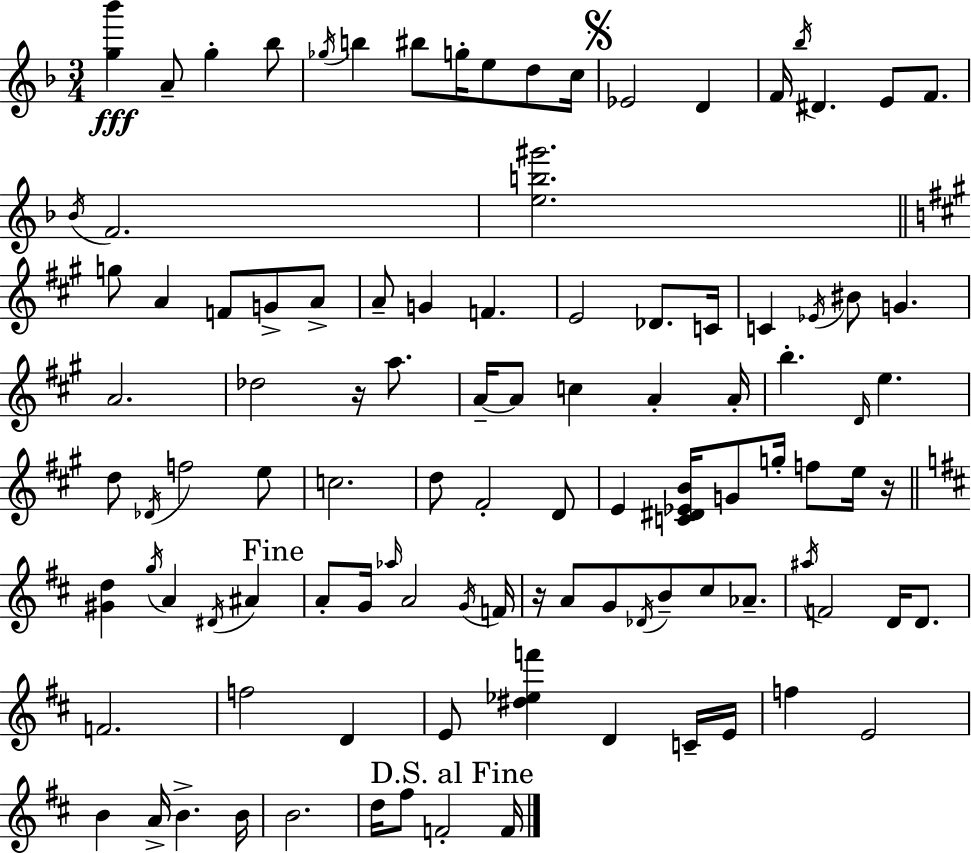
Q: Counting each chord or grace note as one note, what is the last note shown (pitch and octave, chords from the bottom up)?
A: F4